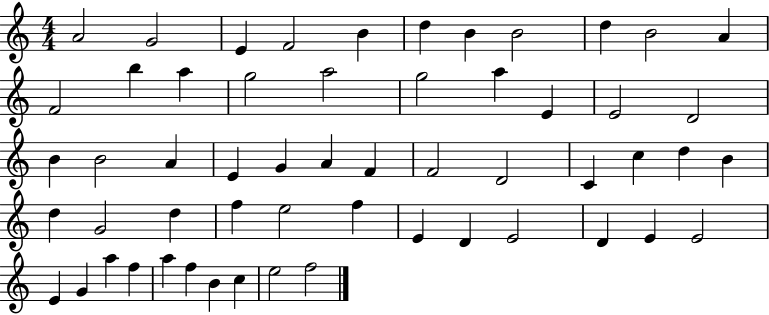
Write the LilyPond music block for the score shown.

{
  \clef treble
  \numericTimeSignature
  \time 4/4
  \key c \major
  a'2 g'2 | e'4 f'2 b'4 | d''4 b'4 b'2 | d''4 b'2 a'4 | \break f'2 b''4 a''4 | g''2 a''2 | g''2 a''4 e'4 | e'2 d'2 | \break b'4 b'2 a'4 | e'4 g'4 a'4 f'4 | f'2 d'2 | c'4 c''4 d''4 b'4 | \break d''4 g'2 d''4 | f''4 e''2 f''4 | e'4 d'4 e'2 | d'4 e'4 e'2 | \break e'4 g'4 a''4 f''4 | a''4 f''4 b'4 c''4 | e''2 f''2 | \bar "|."
}